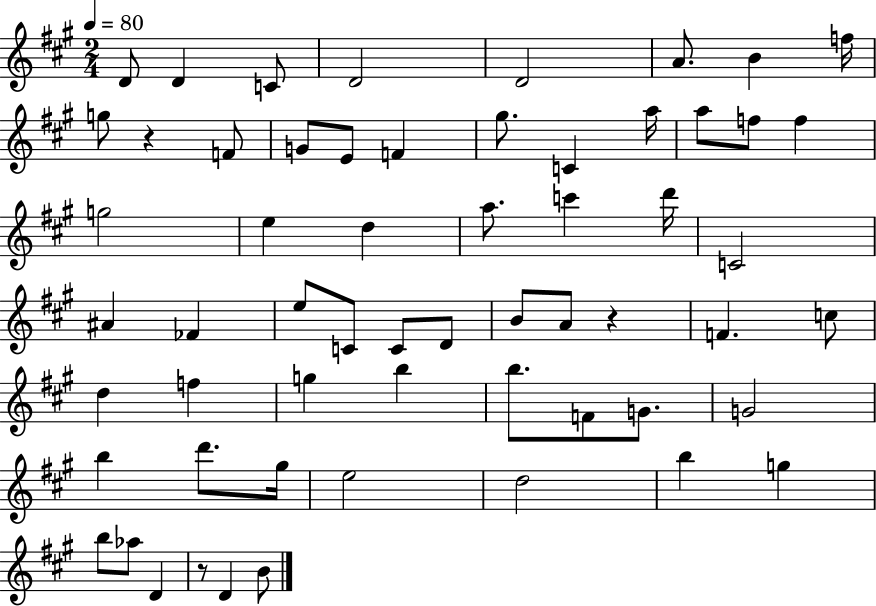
X:1
T:
M:2/4
L:1/8
Q:1/4=80
K:A
D D2 =C | D4 | D4 | A3/2 B2 =f/2 |
=g z2 =F | =G E =F2 | g3/2 =C2 a/2 | a =f =f2 |
=g4 | e2 d2 | a3/2 =c'2 d'/2 | =C4 |
^A2 _F2 | e =C =C D | B A z2 | =F3 =c |
d2 =f2 | =g2 b2 | b3/2 =F =G3/2 | =G4 |
b2 d'3/2 g/2 | e4 | d4 | b2 =g2 |
b _a D2 | z D2 B |]